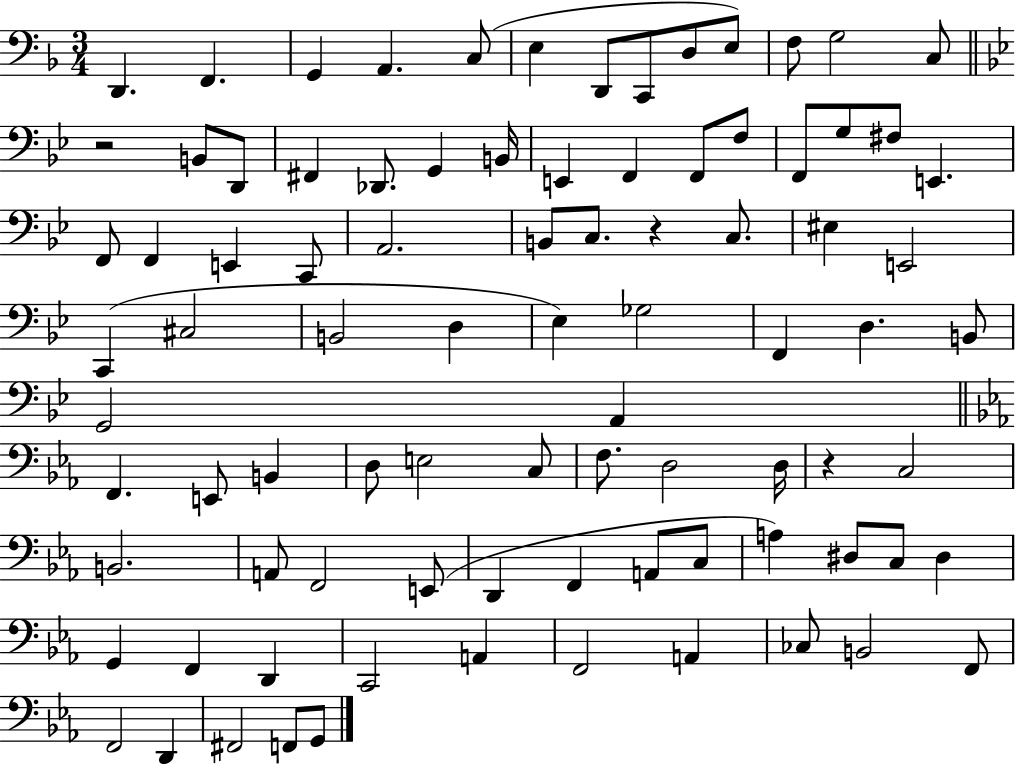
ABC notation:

X:1
T:
M:3/4
L:1/8
K:F clef=bass
D,,3 F,,3 | G,,2 A,,3 (C, | E,2 D,, C,, D, E,) | F, G,4 C, ||
K:Bb clef=bass
z4 =B,, D,, | ^F,,2 _D,,3/2 G,,2 =B,,/2 | =E,,2 F,,2 F,, F, | F,, G, ^F, =E,,3 |
F,, F,,2 =E,,2 C,, | A,,6 | =B,, C,3/2 z2 C,3/2 | ^E,2 =E,,4 |
(C,,2 ^C,4 | =B,,4 D,2 | E,2) _G,4 | F,,2 D,3 =B,, |
G,,4 A,,2 ||
K:Eb clef=bass
F,,3 =E,, =B,,2 | D, =E,4 C, | F,3/2 D,4 D,/2 | z2 C,4 |
=B,,6 | =A,, F,,4 (=E,, | D,,2 F,,2 =A,, C, | =A,2) ^D, C, ^D,2 |
G,,2 F,,2 D,,2 | C,,4 =A,,2 | F,,4 =A,,2 | _C, =B,,4 F,, |
F,,4 D,,2 | ^F,,4 =F,, G,, |]